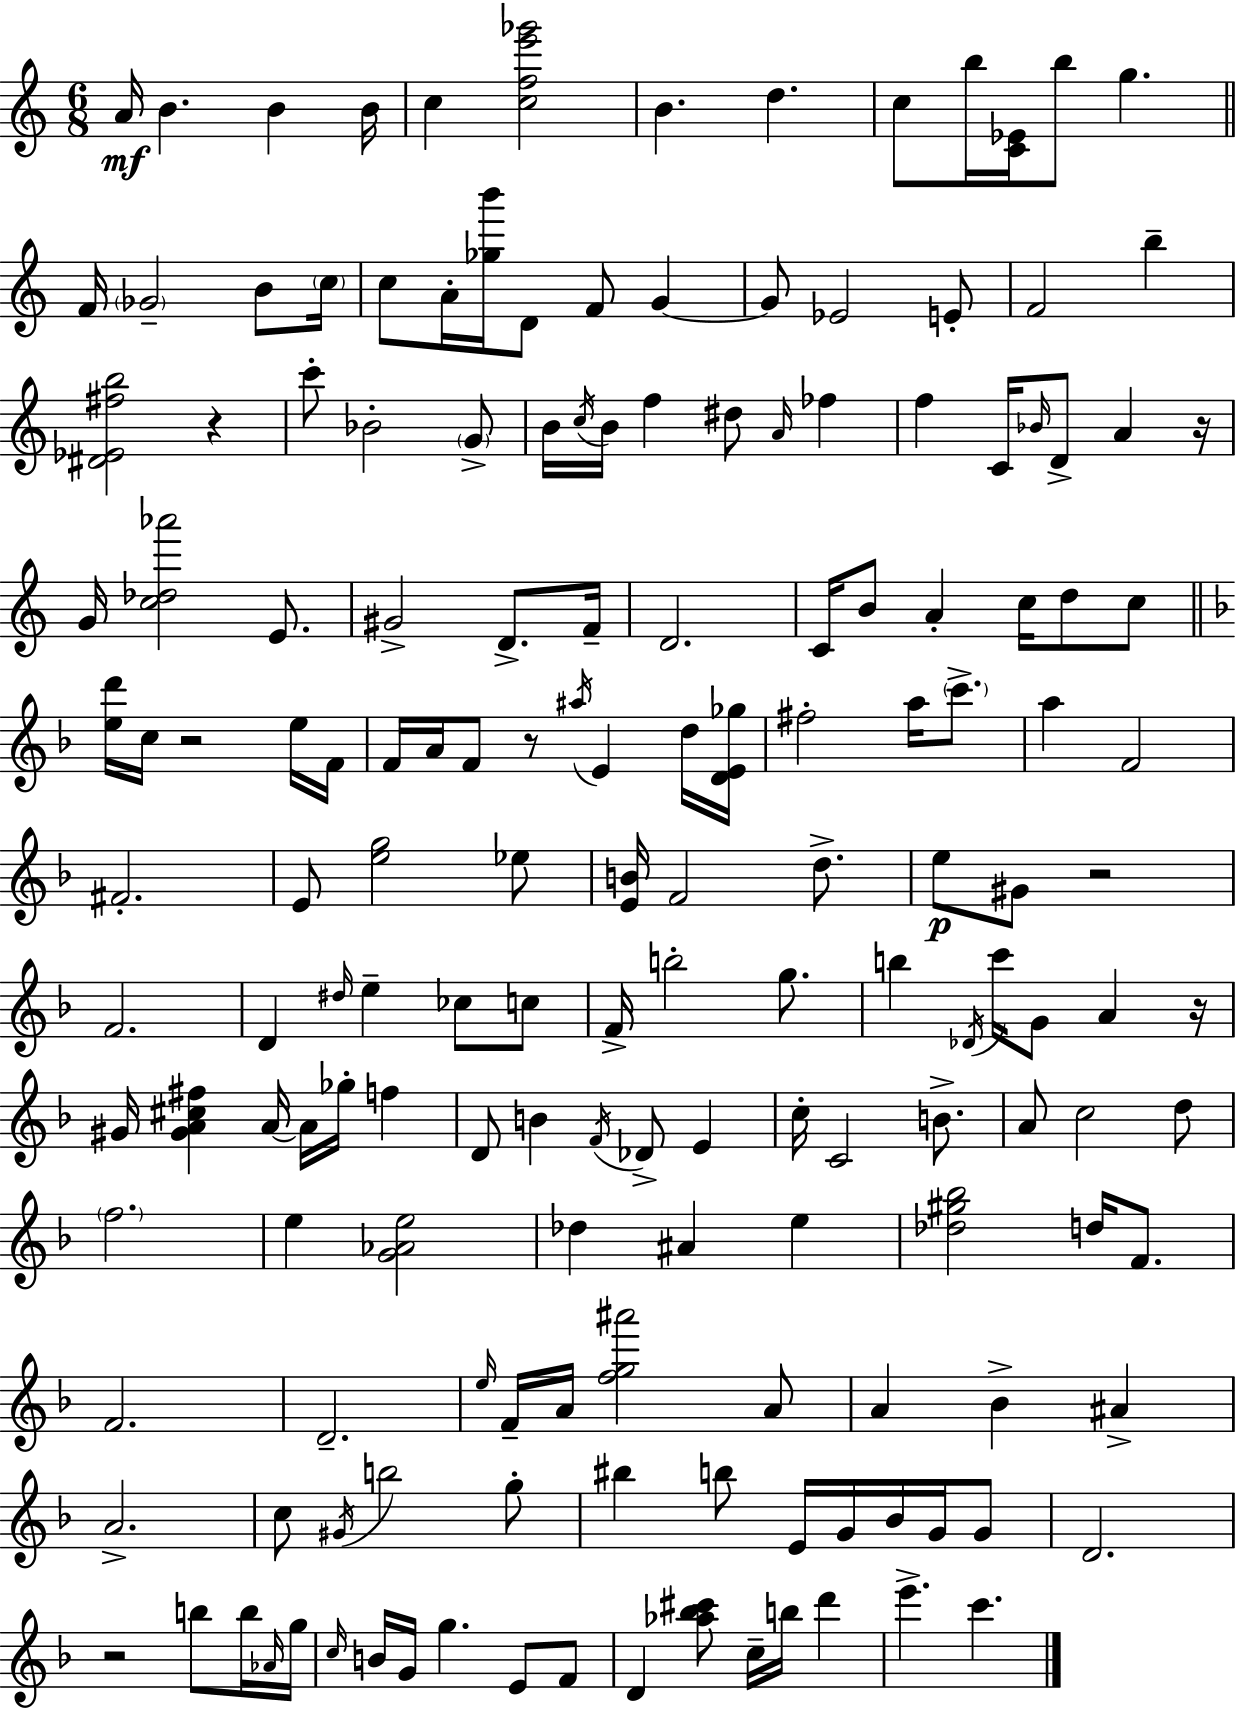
X:1
T:
M:6/8
L:1/8
K:Am
!mf!A/2 B3 B2 B/2 | c2 [cfe'_g']4 | B3 d3 | c b/2 [C_E]/2 b g3 ||
K:C
F/2 !tenuto!_G4 B c/2 | c .A/2 [_gb']/2 D F =G2- | G _E4 .=E | F4 !tenuto!b2 |
[^D_E^fb]4 z2 | .c' ._B4 !accent!G | B/2 {/c/2} B/2 f2 ^d {A/2} _f2 | f2 C/2 {_B/2} !accent!D A2 z/2 |
G/2 [c_d_a']4 E3/2 | !accent!^G4 !accent!D3/2 !tenuto!F/2 | D6 | C/2 B .A2 c/2 d c ||
K:Dm
[ed']/2 c/2 z4 e/2 F/2 | F/2 A/2 F z {/^a/2} E2 d/2 [DE_g]/2 | .^f4 a/2 !accent!c'3/2 | a2 F4 |
.^F6 | E [eg]4 _e | [E=B]/2 F4 !accent!d3/2 | !p!e ^G z4 |
F6 | D2 {^d/2} !tenuto!e2 _c =c | !accent!F/2 .=b4 g3/2 | =b2 {/_D/2} c'/2 G A2 z/2 |
^G/2 [^GA^c^f]2 A/2- A/2 ._g/2 =f2 | D =B2 {/F/2} !accent!_D E2 | .c/2 C4 !accent!=B3/2 | A c4 d |
f6 | e2 [G_Ae]4 | _d2 ^A2 e2 | [_d^gb]4 =d/2 F3/2 |
F6 | !tenuto!D6 | {e/2} !tenuto!F/2 A/2 [fg^a']4 =A | A2 !accent!B2 !accent!^A2 |
!accent!A6 | c {/^G/2} =b4 .=g | ^b2 =b E/2 G/2 _B/2 G/2 G | D6 |
z4 =b =b/2 {_A/2} g/2 | {c/2} =B/2 G/2 g3 E F | D2 [_ab^c'] !tenuto!=c/2 =b/2 d'2 | !accent!e'3 c'3 |]